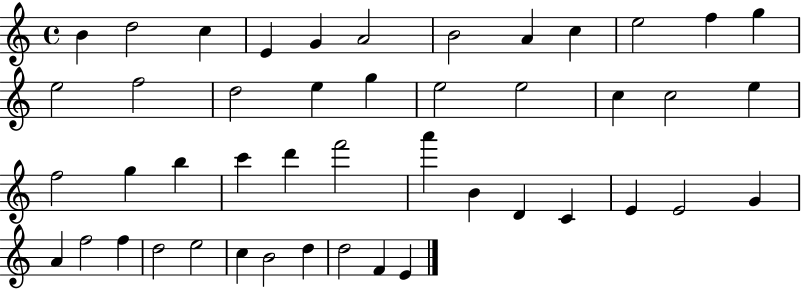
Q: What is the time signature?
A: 4/4